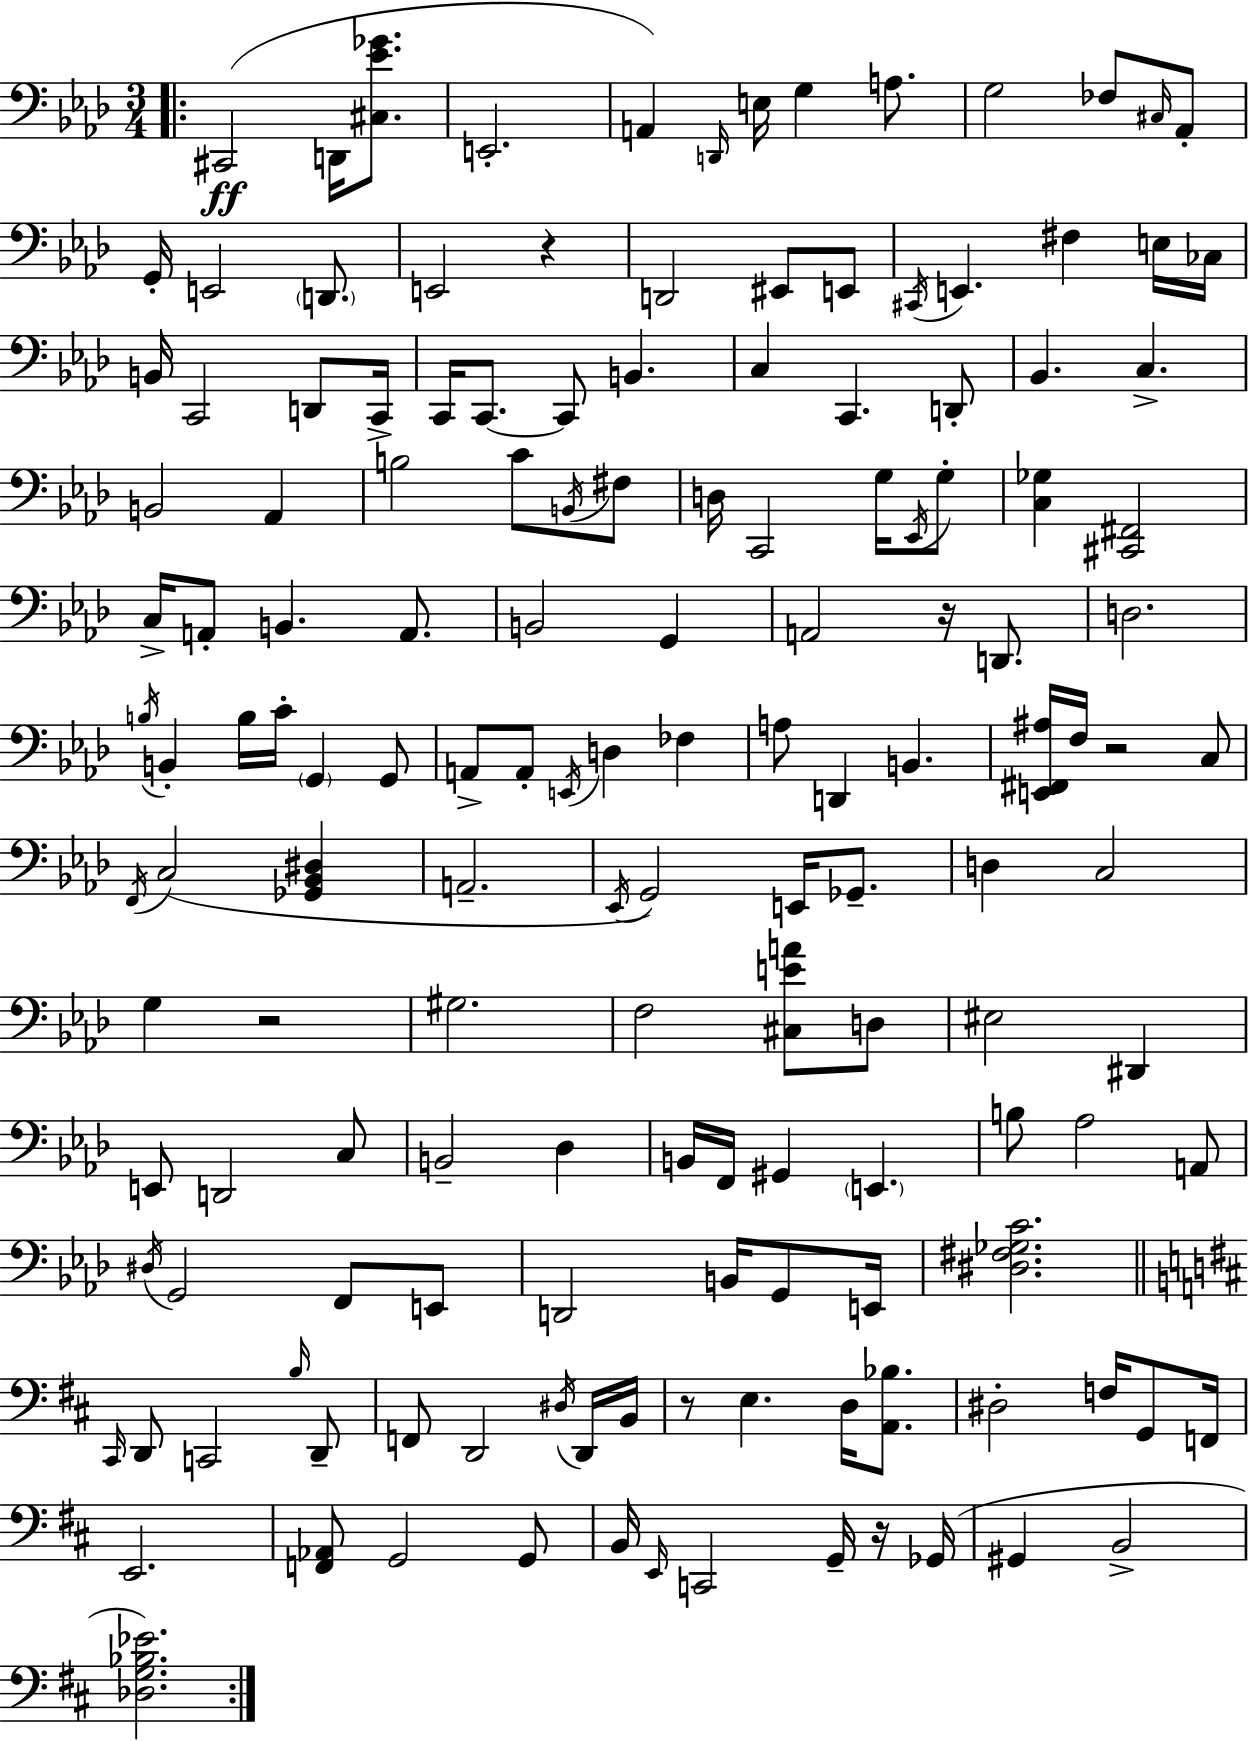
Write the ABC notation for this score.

X:1
T:
M:3/4
L:1/8
K:Fm clef=bass
|: (!ff!^C,,4 =D,,/2 [^C,E_G]3/2 | .=E,,6 | =A,,2) {=D,,/2} =E,/2 G,2 =A,3/2 | G,4 _F, {^C,/2} .A,, |
.G,,/2 =E,,4 =D,,3/2 | =E,,4 z2 | =D,,4 ^E,, =E,, | {/^C,,/2} =E,,3 ^F,2 =E,/2 _C,/2 |
=B,,/2 C,,4 =D,, !accent!C,,/2 | C,,/2 C,,3/2- C,, =B,,3 | C,2 C,,3 .=D,, | B,,3 !accent!C,3 |
=B,,4 A,,2 | =B,4 C {/=B,,/2} ^F, | =D,/2 C,,4 G,/2 {/E,,/2} .G, | [C,_G,]2 [^C,,^F,,]4 |
!accent!C,/2 .=A,, =B,,3 =A,,3/2 | =B,,4 G,,2 | =A,,4 z/2 =D,,3/2 | =D,6 |
{/=B,/2} .=B,,2 =B,/2 .C/2 G,,2 G,, | !accent!=A,, .=A,, {/=E,,/2} =D,2 _F,2 | =A, =D,,2 =B,,3 | [=E,,^F,,^A,]/2 =F,/2 z4 C, |
{/F,,/2} (C,4 [_G,,B,,^D,]2 | !tenuto!=A,,6 | {/E,,/2} G,,4) =E,,/2 !tenuto!_G,,3/2 | =D,2 C,4 |
G,2 z4 | ^G,6 | F,4 [^C,=E=A] =D, | ^E,4 ^D,,2 |
=E,, =D,,4 C, | !tenuto!=B,,4 D,2 | =B,,/2 F,,/2 ^G,,2 =E,,3 | =B, A,4 =A,, |
{/^D,/2} G,,4 F,, =E,, | =D,,4 =B,,/2 G,, =E,,/2 | [^D,^F,_G,C]6 ||
K:D clef=bass
{C,,/2} D,, =C,,4 {B,/2} !tenuto!D,, | =F,, D,,4 {/^D,/2} =D,,/2 B,,/2 | z E,3 D,/2 [A,,_B,]3/2 | .^D,4 =F,/2 G,, =F,,/2 |
E,,6 | [=F,,_A,,] G,,4 G,, | B,,/2 {E,,/2} =C,,4 !tenuto!G,,/2 z/2 (_G,,/2 | ^G,,2 !accent!B,,4 |
[_D,G,_B,_E]6) :|